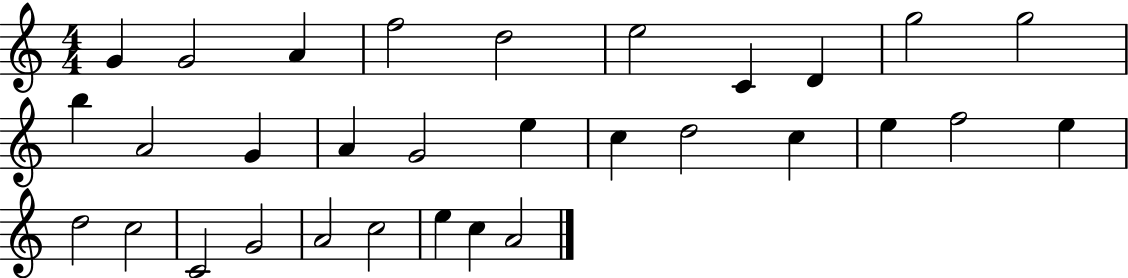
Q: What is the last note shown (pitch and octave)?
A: A4